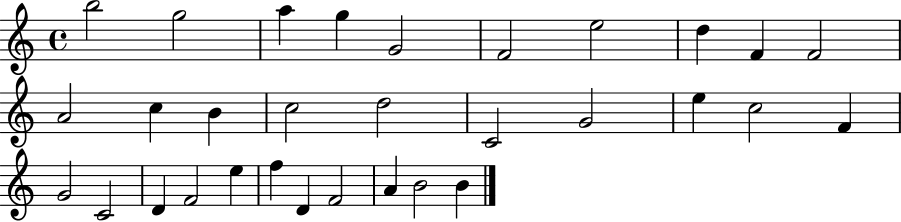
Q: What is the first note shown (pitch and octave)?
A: B5